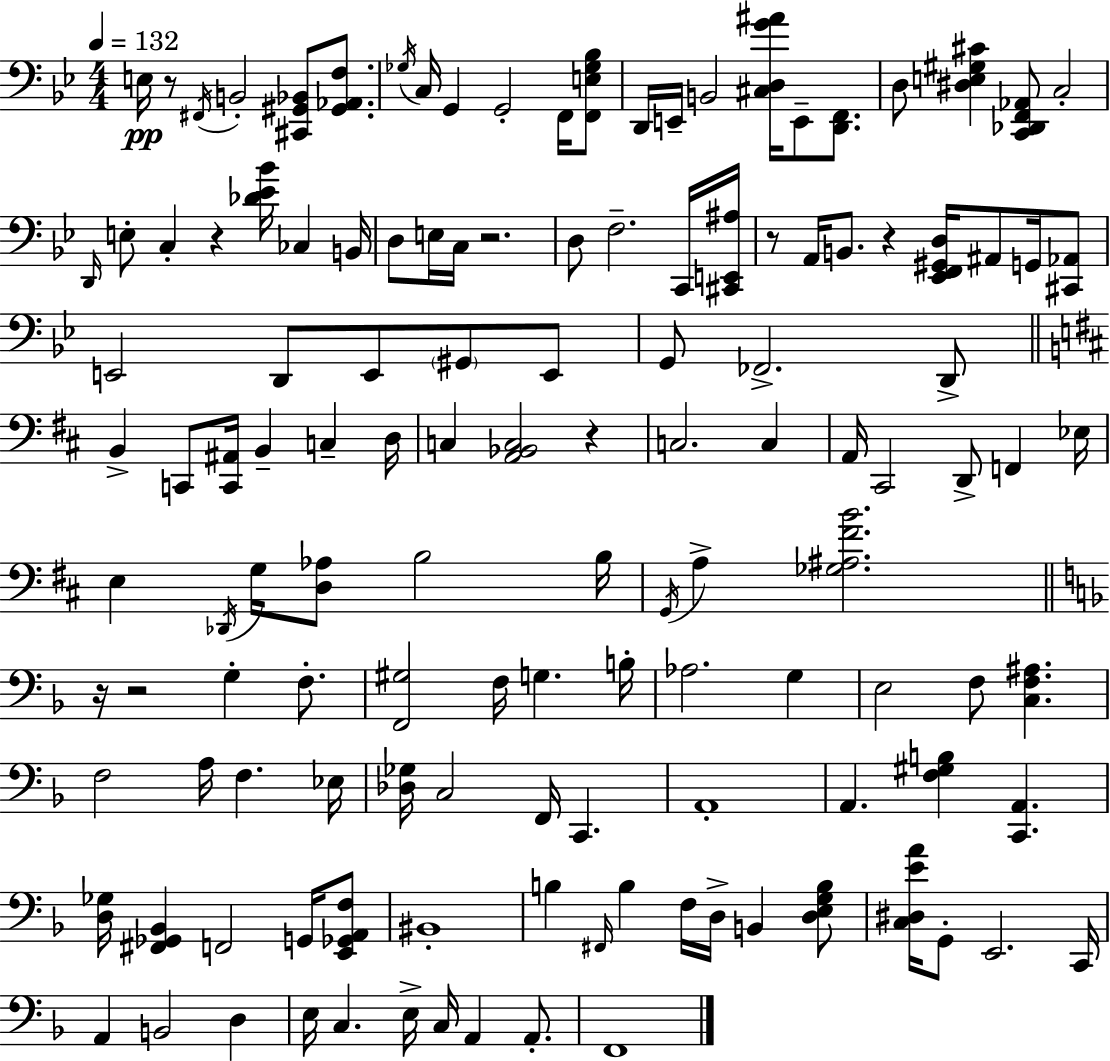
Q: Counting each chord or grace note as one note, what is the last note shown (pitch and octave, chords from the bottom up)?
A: F2